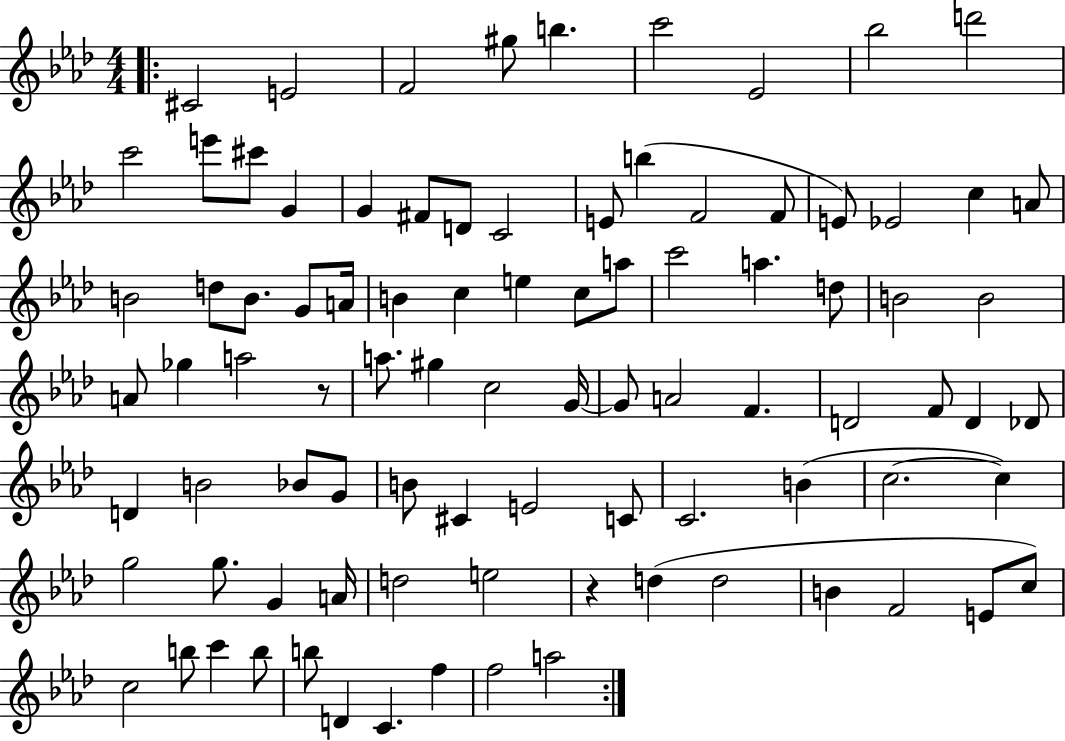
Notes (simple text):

C#4/h E4/h F4/h G#5/e B5/q. C6/h Eb4/h Bb5/h D6/h C6/h E6/e C#6/e G4/q G4/q F#4/e D4/e C4/h E4/e B5/q F4/h F4/e E4/e Eb4/h C5/q A4/e B4/h D5/e B4/e. G4/e A4/s B4/q C5/q E5/q C5/e A5/e C6/h A5/q. D5/e B4/h B4/h A4/e Gb5/q A5/h R/e A5/e. G#5/q C5/h G4/s G4/e A4/h F4/q. D4/h F4/e D4/q Db4/e D4/q B4/h Bb4/e G4/e B4/e C#4/q E4/h C4/e C4/h. B4/q C5/h. C5/q G5/h G5/e. G4/q A4/s D5/h E5/h R/q D5/q D5/h B4/q F4/h E4/e C5/e C5/h B5/e C6/q B5/e B5/e D4/q C4/q. F5/q F5/h A5/h